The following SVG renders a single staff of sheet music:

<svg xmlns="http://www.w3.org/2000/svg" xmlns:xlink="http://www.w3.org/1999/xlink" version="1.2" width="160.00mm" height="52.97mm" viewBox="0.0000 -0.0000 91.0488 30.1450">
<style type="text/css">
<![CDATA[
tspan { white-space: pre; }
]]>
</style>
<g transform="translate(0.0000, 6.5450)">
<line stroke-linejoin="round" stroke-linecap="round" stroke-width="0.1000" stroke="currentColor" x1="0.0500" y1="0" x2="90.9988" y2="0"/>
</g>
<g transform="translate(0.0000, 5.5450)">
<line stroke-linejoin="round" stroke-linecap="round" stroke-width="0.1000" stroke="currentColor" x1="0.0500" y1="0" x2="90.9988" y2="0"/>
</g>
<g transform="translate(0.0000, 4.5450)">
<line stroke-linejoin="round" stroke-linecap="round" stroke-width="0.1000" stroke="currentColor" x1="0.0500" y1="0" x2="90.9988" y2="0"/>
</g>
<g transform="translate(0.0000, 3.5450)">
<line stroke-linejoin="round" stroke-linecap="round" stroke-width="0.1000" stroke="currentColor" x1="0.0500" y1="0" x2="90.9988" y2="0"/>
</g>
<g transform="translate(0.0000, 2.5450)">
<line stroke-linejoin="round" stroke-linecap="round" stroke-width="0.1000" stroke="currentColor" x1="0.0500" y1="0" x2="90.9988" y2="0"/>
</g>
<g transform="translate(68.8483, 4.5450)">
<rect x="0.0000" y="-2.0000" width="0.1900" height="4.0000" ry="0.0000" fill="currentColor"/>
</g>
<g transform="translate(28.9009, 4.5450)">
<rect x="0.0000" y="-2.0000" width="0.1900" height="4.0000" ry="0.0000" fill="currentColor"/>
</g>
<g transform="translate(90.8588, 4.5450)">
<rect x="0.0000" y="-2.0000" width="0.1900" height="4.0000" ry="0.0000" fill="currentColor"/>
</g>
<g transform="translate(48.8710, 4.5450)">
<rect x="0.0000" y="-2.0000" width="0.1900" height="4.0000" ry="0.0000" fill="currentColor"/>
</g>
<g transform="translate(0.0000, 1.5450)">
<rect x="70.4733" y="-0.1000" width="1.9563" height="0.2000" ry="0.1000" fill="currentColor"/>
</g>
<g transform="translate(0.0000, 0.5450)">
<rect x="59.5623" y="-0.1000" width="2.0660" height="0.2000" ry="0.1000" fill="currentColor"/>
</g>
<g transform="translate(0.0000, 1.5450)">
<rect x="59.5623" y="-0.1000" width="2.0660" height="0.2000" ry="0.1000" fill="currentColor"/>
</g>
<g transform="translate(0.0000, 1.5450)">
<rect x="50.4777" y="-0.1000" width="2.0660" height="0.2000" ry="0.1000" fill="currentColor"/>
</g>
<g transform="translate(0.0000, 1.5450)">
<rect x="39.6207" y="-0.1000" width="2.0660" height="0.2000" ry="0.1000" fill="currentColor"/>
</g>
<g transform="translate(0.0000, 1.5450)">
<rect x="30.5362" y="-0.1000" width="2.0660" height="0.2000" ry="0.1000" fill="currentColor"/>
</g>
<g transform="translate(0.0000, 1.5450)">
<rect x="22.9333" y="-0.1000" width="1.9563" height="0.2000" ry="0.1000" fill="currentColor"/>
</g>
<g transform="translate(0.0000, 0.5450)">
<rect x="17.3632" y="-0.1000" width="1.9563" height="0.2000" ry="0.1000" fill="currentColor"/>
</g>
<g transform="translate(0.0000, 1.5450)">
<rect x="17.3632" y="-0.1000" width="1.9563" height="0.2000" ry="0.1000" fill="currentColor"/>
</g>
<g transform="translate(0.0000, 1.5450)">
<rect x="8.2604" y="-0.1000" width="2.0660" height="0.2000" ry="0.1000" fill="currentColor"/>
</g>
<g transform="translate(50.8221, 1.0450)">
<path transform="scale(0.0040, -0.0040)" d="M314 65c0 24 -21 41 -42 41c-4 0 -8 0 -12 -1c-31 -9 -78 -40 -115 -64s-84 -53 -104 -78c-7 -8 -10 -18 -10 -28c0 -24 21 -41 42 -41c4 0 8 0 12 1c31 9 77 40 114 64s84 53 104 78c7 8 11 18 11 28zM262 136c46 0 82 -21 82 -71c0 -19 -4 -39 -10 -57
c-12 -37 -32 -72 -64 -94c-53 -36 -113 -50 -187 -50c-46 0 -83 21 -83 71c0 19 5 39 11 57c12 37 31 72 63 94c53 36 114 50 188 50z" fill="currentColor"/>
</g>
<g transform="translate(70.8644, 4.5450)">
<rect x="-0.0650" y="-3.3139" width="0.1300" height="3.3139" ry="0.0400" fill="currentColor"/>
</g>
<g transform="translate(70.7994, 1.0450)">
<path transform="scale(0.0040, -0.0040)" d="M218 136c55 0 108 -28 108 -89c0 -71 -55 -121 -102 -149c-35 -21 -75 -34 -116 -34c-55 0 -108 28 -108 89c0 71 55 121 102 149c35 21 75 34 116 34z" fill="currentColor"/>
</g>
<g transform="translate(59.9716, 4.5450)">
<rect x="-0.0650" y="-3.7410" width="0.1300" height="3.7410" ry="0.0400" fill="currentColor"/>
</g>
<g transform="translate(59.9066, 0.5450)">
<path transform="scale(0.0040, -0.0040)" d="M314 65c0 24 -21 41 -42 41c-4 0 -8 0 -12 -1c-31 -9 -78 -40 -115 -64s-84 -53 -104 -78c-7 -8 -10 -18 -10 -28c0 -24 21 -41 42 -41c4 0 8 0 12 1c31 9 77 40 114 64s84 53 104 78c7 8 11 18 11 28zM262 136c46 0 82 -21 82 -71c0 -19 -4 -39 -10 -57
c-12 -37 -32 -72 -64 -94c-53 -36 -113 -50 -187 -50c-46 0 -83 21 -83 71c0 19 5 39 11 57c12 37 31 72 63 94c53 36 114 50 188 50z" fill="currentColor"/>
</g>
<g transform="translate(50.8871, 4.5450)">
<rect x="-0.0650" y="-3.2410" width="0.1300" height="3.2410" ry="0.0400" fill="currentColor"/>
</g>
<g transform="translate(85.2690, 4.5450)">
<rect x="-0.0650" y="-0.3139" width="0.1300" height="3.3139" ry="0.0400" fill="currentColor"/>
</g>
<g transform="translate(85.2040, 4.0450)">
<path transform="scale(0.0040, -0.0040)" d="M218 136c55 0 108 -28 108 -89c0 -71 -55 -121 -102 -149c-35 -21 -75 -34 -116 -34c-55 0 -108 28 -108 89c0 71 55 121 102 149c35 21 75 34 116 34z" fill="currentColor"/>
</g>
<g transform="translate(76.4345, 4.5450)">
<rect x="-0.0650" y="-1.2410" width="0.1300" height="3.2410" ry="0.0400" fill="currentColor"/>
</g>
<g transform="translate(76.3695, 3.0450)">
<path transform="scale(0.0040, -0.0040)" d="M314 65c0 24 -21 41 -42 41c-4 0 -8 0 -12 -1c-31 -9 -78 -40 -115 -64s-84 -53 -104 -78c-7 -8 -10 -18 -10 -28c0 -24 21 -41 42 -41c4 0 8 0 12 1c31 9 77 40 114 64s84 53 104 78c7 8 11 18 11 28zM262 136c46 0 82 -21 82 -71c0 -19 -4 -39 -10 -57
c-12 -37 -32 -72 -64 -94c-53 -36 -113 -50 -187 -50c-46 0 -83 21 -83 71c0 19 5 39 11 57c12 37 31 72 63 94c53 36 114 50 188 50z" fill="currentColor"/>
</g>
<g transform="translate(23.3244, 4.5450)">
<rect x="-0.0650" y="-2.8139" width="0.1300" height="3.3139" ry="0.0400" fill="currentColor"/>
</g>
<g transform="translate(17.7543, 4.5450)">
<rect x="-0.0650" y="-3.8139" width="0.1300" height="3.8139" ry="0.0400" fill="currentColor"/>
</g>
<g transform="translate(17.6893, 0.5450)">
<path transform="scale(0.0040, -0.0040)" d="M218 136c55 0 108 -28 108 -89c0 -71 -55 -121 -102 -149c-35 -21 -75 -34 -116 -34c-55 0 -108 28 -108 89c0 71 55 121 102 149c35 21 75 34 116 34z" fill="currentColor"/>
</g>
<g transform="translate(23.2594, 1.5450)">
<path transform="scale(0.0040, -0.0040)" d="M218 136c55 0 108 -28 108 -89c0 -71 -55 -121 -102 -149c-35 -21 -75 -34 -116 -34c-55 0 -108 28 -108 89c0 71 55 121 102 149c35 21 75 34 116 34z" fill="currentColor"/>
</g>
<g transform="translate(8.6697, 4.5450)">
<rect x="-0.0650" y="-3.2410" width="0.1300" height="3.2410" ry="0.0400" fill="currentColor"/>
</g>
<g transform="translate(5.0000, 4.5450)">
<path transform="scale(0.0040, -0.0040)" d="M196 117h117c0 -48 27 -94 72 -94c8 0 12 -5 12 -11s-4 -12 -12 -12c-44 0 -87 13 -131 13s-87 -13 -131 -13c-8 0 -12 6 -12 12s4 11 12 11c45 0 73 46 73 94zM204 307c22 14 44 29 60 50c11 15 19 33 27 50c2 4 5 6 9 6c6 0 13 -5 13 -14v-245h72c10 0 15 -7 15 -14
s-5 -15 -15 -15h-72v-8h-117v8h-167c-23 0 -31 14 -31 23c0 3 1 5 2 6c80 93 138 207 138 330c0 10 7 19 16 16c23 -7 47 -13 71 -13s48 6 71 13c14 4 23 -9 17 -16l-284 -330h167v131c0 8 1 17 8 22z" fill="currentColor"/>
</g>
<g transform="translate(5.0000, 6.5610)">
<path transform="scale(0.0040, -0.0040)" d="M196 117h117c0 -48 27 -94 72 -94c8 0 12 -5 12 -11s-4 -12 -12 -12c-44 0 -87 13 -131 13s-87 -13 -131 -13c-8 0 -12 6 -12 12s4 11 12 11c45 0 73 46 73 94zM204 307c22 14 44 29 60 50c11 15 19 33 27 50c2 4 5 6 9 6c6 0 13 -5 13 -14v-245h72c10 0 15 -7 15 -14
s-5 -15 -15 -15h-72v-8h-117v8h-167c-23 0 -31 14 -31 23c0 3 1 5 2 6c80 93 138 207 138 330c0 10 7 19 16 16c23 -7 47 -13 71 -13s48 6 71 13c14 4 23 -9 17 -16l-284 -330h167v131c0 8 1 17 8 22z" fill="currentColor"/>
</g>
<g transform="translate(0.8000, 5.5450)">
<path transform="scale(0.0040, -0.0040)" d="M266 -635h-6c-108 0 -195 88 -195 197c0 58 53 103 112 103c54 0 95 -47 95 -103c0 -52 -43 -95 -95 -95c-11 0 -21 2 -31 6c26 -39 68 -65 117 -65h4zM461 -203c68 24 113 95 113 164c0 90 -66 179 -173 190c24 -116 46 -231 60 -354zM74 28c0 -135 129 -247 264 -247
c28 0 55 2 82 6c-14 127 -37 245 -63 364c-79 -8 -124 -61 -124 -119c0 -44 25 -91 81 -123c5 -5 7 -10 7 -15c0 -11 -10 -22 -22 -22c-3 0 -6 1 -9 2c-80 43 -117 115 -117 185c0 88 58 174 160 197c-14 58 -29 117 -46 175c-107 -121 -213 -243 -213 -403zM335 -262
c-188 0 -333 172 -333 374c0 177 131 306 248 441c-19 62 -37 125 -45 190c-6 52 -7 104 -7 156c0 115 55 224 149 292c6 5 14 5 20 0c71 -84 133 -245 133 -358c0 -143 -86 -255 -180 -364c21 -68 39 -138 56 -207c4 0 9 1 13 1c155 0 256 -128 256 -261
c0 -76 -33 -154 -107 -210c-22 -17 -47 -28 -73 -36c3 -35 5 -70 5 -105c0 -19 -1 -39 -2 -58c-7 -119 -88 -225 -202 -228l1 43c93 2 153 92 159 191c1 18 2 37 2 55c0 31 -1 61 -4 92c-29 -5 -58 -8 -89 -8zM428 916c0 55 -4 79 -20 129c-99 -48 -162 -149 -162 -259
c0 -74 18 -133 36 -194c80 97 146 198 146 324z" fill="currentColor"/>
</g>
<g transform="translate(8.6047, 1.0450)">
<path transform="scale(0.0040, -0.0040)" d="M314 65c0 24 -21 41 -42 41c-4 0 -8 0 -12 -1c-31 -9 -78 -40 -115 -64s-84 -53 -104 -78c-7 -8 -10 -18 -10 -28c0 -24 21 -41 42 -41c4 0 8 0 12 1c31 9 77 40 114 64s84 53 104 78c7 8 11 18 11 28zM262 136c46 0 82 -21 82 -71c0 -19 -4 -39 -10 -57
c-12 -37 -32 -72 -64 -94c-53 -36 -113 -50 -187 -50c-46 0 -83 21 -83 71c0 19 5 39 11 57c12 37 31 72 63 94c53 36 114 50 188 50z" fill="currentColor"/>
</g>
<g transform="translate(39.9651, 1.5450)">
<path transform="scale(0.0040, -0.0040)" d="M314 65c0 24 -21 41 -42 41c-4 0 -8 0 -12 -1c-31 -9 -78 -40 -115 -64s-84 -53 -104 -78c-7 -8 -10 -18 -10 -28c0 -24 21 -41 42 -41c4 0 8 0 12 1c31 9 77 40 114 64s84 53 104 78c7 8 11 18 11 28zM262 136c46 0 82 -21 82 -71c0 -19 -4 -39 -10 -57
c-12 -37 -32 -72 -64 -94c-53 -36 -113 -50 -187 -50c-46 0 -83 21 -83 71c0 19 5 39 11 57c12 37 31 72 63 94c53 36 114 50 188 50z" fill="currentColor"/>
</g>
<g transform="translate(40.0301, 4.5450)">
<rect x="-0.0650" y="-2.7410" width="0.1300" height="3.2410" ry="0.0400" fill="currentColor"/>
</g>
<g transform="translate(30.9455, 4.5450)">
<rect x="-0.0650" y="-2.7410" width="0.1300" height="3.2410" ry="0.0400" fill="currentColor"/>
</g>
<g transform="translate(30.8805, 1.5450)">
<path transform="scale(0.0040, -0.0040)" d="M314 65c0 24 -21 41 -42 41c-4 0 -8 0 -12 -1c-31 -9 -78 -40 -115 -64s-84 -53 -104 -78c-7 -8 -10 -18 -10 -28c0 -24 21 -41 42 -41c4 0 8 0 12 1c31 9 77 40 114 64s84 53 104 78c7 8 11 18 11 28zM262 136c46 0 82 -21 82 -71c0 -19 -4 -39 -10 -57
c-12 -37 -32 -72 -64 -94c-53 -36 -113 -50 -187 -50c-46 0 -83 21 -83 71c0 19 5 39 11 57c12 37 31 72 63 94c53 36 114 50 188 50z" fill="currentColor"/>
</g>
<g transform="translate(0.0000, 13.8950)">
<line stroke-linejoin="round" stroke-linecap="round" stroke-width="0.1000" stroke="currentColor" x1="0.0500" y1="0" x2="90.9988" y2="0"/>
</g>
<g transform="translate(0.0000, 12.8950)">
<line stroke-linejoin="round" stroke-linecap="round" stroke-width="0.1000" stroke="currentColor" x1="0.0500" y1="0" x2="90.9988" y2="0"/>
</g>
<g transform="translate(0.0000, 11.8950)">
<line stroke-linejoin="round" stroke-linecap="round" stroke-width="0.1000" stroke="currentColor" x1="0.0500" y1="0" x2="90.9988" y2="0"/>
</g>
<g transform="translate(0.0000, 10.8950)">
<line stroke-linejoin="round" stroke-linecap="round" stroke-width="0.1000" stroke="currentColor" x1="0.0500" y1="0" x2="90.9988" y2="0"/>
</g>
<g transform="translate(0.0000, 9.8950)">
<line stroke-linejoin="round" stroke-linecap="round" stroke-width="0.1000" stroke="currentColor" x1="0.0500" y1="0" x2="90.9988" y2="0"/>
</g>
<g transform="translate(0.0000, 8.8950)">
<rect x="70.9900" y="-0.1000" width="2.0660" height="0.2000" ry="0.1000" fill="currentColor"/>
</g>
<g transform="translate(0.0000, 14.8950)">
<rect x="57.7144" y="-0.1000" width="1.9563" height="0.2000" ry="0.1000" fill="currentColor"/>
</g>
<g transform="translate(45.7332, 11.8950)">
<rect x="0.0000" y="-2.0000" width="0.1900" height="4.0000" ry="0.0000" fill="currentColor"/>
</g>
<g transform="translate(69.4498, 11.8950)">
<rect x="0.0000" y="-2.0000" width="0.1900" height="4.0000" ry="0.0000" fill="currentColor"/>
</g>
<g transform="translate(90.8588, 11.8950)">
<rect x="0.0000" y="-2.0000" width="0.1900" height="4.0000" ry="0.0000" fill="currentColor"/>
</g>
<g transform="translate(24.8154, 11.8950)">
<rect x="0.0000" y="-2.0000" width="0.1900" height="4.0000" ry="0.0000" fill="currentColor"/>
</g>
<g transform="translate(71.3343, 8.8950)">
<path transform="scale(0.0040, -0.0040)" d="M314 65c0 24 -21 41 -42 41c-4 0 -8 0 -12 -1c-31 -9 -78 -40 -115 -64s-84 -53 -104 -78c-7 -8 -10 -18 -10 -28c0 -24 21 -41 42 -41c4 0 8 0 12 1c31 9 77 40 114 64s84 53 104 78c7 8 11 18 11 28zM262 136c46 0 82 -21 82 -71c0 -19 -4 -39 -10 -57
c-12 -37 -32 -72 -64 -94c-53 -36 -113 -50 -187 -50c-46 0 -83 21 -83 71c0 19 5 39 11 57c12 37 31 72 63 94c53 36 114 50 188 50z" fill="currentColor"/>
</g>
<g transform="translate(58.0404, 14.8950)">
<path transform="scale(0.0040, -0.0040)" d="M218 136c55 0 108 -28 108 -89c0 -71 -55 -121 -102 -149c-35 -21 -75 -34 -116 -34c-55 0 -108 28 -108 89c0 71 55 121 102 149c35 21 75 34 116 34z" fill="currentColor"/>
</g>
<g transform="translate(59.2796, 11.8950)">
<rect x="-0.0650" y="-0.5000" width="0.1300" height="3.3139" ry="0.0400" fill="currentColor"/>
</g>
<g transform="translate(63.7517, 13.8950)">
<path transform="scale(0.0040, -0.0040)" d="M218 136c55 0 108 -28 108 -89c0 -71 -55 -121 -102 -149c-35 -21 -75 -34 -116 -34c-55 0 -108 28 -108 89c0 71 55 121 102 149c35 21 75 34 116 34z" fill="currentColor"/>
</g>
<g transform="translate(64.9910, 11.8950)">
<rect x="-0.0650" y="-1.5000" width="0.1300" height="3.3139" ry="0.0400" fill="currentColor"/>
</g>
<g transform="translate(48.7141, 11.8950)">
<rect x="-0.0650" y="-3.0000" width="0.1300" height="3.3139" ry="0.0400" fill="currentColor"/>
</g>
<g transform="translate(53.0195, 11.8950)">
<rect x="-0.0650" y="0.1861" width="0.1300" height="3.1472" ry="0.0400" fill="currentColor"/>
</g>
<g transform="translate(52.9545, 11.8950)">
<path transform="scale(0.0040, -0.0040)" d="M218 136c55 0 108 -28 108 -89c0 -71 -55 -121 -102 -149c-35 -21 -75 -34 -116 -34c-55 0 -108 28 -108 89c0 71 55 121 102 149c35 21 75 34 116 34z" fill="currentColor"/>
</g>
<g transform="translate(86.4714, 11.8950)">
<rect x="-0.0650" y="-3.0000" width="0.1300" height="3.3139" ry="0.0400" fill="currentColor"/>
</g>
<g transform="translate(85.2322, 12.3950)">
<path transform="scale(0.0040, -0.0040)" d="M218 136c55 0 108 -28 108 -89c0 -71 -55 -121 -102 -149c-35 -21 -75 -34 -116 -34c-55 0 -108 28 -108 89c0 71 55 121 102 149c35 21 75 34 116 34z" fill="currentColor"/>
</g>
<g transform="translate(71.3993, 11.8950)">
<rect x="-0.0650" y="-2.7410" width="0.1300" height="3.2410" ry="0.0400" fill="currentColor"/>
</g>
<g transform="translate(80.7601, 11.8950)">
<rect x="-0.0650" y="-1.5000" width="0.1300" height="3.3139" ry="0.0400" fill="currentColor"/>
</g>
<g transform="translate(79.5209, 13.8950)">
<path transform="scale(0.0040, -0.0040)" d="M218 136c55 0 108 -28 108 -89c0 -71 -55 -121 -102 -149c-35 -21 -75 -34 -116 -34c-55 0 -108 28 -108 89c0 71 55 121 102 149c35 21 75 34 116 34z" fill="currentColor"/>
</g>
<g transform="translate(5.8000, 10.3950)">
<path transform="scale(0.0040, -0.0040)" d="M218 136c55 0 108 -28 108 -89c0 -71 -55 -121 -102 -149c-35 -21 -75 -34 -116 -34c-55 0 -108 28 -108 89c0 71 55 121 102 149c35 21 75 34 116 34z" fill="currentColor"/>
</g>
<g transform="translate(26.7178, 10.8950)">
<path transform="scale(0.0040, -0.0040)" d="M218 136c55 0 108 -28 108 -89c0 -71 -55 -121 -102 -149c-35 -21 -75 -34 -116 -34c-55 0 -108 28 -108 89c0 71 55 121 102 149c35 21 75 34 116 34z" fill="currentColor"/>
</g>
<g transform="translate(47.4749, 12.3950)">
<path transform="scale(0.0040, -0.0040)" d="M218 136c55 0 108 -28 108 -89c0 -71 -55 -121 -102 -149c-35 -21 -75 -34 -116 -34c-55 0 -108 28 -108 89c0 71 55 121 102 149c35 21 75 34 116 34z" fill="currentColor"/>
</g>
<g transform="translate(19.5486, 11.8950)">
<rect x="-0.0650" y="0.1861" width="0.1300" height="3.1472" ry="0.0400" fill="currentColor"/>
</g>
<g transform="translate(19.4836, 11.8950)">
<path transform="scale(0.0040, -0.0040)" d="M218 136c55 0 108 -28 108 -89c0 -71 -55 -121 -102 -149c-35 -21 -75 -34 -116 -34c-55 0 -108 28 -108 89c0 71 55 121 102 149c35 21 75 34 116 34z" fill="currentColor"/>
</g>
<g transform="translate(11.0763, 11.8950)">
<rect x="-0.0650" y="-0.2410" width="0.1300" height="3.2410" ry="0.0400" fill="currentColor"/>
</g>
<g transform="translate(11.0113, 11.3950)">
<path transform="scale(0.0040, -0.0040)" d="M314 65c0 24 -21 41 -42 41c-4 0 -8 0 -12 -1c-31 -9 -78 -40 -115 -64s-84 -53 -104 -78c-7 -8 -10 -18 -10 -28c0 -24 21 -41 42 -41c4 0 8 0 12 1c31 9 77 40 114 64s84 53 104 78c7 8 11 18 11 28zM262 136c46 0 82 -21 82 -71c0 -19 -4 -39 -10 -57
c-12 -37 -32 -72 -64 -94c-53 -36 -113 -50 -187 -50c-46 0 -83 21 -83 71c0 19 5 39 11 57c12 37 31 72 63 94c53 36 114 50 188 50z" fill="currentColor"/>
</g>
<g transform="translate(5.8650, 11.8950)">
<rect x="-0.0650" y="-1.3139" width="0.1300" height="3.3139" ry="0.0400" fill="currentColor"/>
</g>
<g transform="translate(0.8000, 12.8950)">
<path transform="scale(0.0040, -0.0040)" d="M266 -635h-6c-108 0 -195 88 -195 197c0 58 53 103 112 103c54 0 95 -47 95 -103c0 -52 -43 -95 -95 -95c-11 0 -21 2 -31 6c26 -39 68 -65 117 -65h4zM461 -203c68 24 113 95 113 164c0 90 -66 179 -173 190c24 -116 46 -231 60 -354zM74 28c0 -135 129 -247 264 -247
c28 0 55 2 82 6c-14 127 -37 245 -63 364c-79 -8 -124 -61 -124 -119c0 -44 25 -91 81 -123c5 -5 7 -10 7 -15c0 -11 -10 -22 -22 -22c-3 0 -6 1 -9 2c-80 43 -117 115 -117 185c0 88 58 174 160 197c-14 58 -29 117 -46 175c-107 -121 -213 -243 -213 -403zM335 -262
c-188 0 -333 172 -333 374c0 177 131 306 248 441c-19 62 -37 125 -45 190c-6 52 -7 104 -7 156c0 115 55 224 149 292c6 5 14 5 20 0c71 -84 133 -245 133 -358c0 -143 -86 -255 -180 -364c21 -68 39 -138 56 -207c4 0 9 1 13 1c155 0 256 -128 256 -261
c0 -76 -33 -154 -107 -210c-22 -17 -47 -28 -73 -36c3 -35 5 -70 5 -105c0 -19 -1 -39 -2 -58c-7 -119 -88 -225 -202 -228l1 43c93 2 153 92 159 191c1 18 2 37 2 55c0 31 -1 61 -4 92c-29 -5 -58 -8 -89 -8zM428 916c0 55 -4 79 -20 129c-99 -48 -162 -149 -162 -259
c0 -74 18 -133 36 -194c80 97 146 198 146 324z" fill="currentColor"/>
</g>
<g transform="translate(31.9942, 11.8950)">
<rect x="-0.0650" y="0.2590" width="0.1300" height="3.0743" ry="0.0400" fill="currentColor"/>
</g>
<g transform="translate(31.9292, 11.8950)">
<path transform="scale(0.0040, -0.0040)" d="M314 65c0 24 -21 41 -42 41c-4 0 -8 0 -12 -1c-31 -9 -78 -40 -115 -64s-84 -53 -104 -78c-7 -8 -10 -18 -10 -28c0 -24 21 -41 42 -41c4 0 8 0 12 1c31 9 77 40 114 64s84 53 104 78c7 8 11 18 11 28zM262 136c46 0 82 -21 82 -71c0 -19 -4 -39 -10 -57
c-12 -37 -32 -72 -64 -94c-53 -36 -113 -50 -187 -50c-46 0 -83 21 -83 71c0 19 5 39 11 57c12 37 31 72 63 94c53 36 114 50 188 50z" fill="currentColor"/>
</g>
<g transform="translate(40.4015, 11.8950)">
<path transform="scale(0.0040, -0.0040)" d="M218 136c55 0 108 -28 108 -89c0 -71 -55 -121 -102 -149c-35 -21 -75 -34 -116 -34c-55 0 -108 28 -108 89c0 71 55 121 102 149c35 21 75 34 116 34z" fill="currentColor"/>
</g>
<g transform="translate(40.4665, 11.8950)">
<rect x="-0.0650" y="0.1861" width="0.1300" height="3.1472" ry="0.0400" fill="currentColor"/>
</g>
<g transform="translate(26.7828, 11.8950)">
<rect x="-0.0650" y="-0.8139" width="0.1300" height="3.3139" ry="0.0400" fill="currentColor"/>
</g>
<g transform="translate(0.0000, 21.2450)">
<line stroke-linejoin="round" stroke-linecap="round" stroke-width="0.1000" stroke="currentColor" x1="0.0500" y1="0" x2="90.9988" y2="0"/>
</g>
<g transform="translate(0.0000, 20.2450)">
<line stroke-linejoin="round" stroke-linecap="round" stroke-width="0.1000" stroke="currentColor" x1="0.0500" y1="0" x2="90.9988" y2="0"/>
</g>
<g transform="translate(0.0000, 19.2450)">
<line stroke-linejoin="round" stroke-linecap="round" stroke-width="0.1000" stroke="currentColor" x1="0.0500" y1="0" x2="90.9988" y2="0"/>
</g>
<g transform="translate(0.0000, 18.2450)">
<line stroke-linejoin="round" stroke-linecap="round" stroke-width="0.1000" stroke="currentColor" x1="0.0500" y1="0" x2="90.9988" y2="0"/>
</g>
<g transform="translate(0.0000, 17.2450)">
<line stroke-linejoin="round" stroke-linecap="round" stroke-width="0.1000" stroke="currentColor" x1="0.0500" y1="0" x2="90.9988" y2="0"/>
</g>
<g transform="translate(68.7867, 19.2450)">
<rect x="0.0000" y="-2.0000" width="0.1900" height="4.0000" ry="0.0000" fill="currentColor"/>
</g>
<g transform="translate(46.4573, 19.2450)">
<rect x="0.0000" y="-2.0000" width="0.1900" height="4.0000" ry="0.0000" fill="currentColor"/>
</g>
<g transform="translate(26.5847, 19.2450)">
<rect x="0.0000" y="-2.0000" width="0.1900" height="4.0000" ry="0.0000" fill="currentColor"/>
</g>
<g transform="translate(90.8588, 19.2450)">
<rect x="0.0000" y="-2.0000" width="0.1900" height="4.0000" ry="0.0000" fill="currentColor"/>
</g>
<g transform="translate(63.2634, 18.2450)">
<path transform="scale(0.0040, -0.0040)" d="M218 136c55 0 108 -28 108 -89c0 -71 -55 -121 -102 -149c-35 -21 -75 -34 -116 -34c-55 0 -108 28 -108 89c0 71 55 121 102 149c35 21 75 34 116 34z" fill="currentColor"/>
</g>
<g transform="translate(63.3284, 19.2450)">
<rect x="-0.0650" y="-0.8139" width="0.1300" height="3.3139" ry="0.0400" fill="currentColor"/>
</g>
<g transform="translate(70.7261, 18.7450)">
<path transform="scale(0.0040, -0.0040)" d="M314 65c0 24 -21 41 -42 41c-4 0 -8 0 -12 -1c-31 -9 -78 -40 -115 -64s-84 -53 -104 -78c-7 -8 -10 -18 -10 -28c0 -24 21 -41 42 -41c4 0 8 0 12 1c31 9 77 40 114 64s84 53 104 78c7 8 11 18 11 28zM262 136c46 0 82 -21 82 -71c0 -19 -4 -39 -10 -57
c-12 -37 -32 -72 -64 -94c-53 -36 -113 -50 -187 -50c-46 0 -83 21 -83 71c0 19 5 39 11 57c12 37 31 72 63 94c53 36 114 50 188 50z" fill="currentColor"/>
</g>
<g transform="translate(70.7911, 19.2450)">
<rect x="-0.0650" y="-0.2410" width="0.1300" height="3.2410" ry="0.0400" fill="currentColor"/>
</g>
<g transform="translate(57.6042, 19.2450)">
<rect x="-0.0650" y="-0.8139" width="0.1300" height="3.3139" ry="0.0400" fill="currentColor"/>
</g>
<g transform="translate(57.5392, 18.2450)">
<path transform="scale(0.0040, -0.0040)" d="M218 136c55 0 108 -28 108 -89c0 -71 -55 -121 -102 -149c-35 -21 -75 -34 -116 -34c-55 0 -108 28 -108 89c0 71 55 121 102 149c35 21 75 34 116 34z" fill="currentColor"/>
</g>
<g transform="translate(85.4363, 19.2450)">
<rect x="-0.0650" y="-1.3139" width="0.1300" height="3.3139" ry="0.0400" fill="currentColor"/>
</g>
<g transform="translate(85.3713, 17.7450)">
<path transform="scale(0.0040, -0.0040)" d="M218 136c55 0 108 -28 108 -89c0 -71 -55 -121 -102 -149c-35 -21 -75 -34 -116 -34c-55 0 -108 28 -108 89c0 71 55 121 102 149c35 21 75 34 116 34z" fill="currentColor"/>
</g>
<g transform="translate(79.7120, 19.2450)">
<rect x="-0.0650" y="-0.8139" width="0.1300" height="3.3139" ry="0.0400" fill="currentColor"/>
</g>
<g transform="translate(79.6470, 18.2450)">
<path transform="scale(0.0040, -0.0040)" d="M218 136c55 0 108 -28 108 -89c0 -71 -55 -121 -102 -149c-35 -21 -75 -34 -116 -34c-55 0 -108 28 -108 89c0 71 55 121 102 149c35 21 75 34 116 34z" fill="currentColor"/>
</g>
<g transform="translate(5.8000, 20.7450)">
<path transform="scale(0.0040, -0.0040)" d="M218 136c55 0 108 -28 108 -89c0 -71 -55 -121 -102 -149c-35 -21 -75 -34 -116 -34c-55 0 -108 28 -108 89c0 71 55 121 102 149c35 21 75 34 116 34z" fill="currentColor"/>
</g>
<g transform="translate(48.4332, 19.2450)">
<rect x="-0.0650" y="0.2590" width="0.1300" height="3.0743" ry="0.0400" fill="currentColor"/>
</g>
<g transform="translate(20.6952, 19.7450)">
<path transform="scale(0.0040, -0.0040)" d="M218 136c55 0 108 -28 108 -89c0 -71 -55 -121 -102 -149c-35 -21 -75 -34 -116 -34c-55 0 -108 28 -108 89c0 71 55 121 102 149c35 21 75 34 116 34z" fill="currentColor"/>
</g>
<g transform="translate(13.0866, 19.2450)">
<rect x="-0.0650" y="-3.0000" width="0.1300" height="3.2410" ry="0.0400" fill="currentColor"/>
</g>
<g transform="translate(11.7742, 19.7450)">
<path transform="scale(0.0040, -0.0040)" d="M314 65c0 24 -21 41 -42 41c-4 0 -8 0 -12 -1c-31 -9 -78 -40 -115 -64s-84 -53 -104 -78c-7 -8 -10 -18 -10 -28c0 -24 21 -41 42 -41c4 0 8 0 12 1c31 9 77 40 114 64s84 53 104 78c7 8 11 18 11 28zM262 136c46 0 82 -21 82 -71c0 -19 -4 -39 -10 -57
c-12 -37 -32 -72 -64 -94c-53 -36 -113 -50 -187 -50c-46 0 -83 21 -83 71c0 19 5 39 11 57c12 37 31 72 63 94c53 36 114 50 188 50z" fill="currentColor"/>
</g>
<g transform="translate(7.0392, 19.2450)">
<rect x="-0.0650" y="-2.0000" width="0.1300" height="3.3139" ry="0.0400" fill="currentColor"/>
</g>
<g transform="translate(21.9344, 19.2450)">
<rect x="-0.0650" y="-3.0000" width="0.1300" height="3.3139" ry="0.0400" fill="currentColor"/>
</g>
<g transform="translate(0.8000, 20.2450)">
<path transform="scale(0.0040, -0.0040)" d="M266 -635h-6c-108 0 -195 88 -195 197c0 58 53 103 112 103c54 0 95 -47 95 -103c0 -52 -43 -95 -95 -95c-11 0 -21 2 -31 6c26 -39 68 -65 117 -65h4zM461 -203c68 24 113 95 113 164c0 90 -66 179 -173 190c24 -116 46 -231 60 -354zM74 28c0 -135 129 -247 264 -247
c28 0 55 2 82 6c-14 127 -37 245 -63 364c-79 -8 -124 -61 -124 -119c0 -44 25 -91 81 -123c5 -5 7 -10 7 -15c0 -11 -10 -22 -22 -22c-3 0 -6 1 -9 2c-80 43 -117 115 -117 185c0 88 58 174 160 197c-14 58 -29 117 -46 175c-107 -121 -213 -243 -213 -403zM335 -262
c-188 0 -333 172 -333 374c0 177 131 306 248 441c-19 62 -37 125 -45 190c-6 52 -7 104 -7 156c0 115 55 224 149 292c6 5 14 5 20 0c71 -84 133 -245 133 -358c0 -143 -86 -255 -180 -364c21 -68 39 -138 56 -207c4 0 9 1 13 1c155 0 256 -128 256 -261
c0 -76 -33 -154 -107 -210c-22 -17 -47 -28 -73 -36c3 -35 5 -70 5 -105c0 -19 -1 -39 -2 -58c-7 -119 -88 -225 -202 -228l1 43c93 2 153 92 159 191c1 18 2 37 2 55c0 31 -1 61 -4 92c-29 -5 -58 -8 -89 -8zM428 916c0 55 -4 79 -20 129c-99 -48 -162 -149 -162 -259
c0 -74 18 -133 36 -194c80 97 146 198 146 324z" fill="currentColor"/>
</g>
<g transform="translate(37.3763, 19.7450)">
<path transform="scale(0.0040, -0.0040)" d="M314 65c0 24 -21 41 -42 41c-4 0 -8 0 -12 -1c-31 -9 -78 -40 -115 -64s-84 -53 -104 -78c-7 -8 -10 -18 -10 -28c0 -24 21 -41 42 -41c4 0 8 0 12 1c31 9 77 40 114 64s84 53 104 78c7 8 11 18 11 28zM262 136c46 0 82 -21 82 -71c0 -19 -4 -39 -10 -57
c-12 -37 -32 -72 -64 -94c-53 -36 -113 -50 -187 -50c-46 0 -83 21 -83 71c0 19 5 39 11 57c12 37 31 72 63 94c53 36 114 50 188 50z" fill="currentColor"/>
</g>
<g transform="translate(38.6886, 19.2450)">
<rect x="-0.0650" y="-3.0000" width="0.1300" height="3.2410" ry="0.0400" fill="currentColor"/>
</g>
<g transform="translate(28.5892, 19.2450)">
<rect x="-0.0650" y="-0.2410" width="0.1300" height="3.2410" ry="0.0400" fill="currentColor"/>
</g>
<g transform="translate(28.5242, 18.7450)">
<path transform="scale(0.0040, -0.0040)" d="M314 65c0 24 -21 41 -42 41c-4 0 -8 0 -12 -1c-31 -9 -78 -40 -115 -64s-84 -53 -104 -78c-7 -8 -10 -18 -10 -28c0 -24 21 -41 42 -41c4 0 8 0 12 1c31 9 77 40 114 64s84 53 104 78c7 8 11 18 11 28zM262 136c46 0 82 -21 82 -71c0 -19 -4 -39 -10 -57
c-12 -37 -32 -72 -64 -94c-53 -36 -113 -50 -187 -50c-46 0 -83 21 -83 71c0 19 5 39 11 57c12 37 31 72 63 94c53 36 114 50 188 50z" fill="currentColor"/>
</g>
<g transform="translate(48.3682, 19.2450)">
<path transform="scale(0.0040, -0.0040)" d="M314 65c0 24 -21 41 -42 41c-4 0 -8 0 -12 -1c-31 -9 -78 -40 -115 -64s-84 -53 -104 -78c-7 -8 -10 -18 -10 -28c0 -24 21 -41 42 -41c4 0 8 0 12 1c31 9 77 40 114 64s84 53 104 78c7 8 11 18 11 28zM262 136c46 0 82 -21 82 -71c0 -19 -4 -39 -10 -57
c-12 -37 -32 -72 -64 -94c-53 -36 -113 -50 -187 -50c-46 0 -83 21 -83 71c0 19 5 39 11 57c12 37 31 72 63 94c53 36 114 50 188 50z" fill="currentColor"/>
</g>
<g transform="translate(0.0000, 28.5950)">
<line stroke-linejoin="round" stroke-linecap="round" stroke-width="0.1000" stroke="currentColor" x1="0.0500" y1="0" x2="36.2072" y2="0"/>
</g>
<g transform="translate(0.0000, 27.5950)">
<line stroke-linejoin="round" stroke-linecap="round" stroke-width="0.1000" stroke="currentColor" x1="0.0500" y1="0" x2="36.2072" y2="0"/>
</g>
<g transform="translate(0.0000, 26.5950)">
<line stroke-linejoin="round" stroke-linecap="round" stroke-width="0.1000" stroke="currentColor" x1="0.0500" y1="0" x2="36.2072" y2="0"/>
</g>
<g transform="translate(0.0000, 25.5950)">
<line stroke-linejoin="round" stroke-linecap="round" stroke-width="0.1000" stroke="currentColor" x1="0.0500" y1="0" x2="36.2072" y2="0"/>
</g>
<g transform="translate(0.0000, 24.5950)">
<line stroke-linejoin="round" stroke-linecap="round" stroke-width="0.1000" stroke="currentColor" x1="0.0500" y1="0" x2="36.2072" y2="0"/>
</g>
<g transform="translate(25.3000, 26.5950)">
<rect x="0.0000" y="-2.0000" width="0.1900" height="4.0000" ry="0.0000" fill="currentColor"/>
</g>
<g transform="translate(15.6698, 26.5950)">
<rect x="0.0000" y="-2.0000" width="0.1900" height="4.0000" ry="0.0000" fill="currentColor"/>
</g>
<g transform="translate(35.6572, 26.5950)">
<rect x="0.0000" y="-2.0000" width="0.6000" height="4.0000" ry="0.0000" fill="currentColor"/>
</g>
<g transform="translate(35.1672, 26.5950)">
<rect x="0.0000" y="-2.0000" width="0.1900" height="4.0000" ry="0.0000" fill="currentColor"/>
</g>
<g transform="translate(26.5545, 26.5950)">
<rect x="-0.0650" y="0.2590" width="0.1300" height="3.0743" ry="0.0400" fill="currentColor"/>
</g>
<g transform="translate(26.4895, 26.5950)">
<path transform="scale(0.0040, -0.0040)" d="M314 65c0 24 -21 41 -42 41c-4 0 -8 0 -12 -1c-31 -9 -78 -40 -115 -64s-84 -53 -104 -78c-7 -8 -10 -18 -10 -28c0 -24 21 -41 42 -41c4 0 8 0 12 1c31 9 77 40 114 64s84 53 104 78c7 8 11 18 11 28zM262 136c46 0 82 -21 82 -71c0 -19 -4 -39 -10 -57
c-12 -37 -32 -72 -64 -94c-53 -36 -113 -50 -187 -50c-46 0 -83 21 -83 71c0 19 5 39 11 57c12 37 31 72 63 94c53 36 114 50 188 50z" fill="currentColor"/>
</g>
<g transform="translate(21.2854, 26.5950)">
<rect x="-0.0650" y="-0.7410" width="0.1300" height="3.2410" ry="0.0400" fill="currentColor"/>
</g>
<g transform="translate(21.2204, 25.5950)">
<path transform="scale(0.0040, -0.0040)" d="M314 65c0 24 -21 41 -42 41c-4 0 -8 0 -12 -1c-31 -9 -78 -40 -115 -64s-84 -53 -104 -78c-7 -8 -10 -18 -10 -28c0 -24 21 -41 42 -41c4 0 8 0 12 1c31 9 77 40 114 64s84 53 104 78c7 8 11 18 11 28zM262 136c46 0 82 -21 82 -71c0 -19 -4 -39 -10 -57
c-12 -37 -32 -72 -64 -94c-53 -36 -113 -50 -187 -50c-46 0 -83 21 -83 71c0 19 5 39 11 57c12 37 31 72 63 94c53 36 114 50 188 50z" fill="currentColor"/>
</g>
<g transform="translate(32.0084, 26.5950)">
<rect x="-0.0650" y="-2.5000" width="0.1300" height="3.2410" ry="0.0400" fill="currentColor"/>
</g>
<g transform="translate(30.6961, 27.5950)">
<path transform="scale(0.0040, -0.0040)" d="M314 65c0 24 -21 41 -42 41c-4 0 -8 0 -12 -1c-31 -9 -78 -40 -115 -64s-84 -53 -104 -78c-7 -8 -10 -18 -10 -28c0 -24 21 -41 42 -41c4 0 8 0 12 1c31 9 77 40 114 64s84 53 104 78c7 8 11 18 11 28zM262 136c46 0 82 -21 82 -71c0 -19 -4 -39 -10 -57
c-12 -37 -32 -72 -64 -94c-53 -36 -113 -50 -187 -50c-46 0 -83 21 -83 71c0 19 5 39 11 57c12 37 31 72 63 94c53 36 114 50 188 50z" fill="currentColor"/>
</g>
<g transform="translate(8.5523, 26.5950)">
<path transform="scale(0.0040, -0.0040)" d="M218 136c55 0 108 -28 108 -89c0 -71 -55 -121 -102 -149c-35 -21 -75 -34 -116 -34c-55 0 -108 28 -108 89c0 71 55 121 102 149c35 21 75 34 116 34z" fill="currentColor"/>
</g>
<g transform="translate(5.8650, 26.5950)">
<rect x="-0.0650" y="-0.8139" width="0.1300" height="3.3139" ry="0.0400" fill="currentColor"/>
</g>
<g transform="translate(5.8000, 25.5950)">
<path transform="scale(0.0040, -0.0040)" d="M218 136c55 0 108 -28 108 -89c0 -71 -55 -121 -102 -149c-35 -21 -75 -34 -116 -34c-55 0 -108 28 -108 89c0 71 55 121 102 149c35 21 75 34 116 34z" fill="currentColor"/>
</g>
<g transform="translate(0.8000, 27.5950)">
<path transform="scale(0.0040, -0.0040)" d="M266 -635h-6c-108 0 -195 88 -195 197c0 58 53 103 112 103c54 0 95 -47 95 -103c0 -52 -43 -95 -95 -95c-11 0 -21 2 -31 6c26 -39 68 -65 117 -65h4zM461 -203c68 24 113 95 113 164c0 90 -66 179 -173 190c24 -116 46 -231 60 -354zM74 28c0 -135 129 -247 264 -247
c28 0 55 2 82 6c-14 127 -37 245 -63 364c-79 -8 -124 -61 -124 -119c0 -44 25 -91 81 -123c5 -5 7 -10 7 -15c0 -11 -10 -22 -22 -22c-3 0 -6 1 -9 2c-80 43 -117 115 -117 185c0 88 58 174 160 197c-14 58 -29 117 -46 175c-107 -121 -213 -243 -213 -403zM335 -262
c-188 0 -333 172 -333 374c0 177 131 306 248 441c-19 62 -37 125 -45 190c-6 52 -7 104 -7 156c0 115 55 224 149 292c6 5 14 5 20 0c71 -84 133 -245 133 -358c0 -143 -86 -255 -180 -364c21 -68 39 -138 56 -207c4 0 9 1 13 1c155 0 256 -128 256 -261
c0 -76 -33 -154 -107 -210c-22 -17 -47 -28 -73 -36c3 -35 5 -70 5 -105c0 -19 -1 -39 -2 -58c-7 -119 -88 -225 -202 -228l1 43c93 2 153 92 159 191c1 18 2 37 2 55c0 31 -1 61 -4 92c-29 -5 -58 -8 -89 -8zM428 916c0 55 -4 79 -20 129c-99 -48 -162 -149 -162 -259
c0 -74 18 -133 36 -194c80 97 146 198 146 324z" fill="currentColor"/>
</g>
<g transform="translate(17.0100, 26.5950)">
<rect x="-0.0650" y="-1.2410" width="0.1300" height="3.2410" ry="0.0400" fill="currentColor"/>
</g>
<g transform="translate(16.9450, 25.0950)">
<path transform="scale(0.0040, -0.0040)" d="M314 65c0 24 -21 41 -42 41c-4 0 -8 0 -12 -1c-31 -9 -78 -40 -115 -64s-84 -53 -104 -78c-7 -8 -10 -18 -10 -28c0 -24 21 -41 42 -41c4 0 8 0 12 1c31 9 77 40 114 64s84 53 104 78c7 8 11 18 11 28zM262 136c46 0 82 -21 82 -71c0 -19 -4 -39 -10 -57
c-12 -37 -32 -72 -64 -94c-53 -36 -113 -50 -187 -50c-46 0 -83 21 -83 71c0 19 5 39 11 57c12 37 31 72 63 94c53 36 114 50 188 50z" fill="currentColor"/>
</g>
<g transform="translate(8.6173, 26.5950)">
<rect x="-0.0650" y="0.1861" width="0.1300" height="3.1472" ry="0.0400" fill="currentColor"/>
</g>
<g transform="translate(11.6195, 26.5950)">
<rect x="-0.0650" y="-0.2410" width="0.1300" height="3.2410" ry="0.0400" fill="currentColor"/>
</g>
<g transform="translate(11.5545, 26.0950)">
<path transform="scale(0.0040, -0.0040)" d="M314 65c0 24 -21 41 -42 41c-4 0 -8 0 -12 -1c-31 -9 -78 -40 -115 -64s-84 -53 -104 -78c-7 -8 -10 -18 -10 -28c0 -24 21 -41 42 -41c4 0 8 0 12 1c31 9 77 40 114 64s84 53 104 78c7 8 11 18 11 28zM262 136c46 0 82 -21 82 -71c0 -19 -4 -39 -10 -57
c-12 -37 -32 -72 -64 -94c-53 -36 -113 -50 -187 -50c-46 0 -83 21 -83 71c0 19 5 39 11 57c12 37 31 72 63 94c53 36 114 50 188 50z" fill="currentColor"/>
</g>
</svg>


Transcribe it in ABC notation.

X:1
T:
M:4/4
L:1/8
K:C
b4 c'2 a2 | a4 a4 | b4 c'4 | b2 e4 c2 |
e2 c4 B2 | d2 B4 B2 | A2 B2 C2 E2 | a4 E2 A2 |
F2 A4 A2 | c4 A4 | B4 d2 d2 | c4 d2 e2 |
d2 B2 c4 | e4 d4 | B4 G4 |]